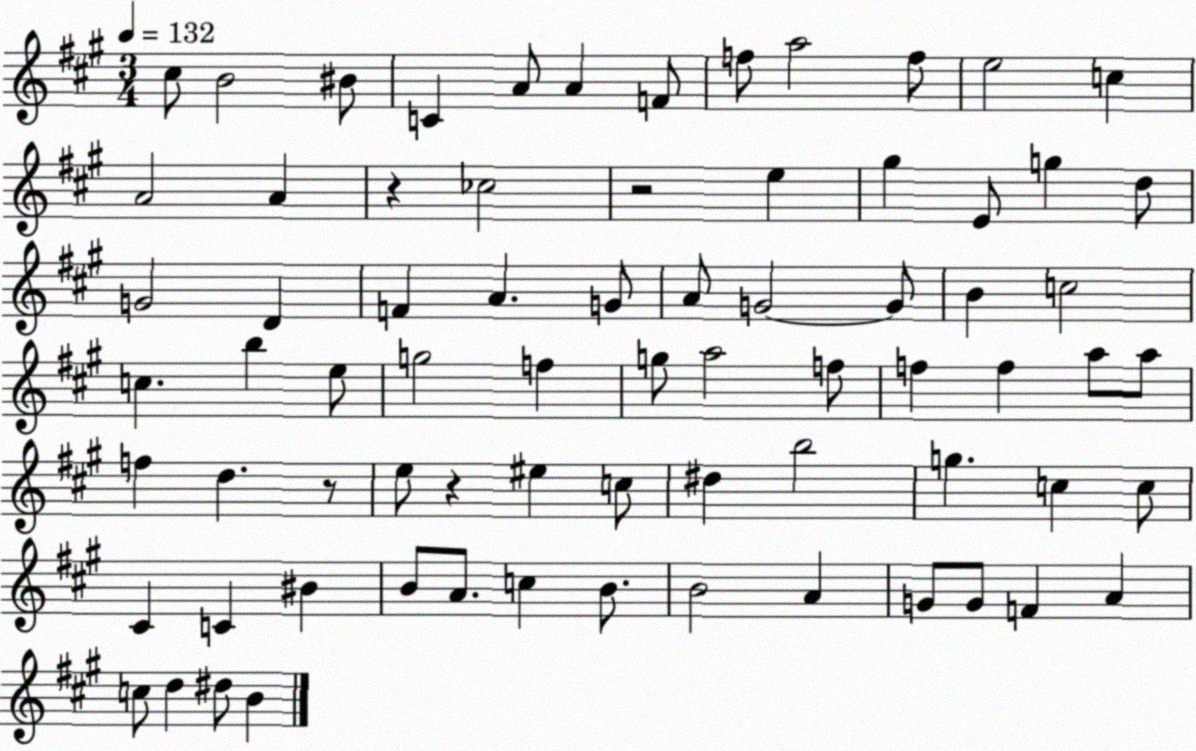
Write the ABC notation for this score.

X:1
T:
M:3/4
L:1/8
Q:1/4=132
K:A
c B4 ^B | =C2 A A2 =F | =f a4 =f | e4 =c2 |
A4 A2 | z2 _c4 | z4 e2 | g2 E =g2 d |
=G4 D2 | =F2 A3 =G | A =G4- =G | B2 =c4 |
=c3 b2 e | =g4 =f2 | =g a4 =f | =f2 =f2 a a |
=f2 d3 z | e z2 ^e2 =c | ^d2 b4 | =g3 =c2 =c |
C2 =C2 ^B2 | B A3/2 =c2 B3/2 | B4 A2 | =G =G =F2 A2 |
=c d2 ^d B2 |]